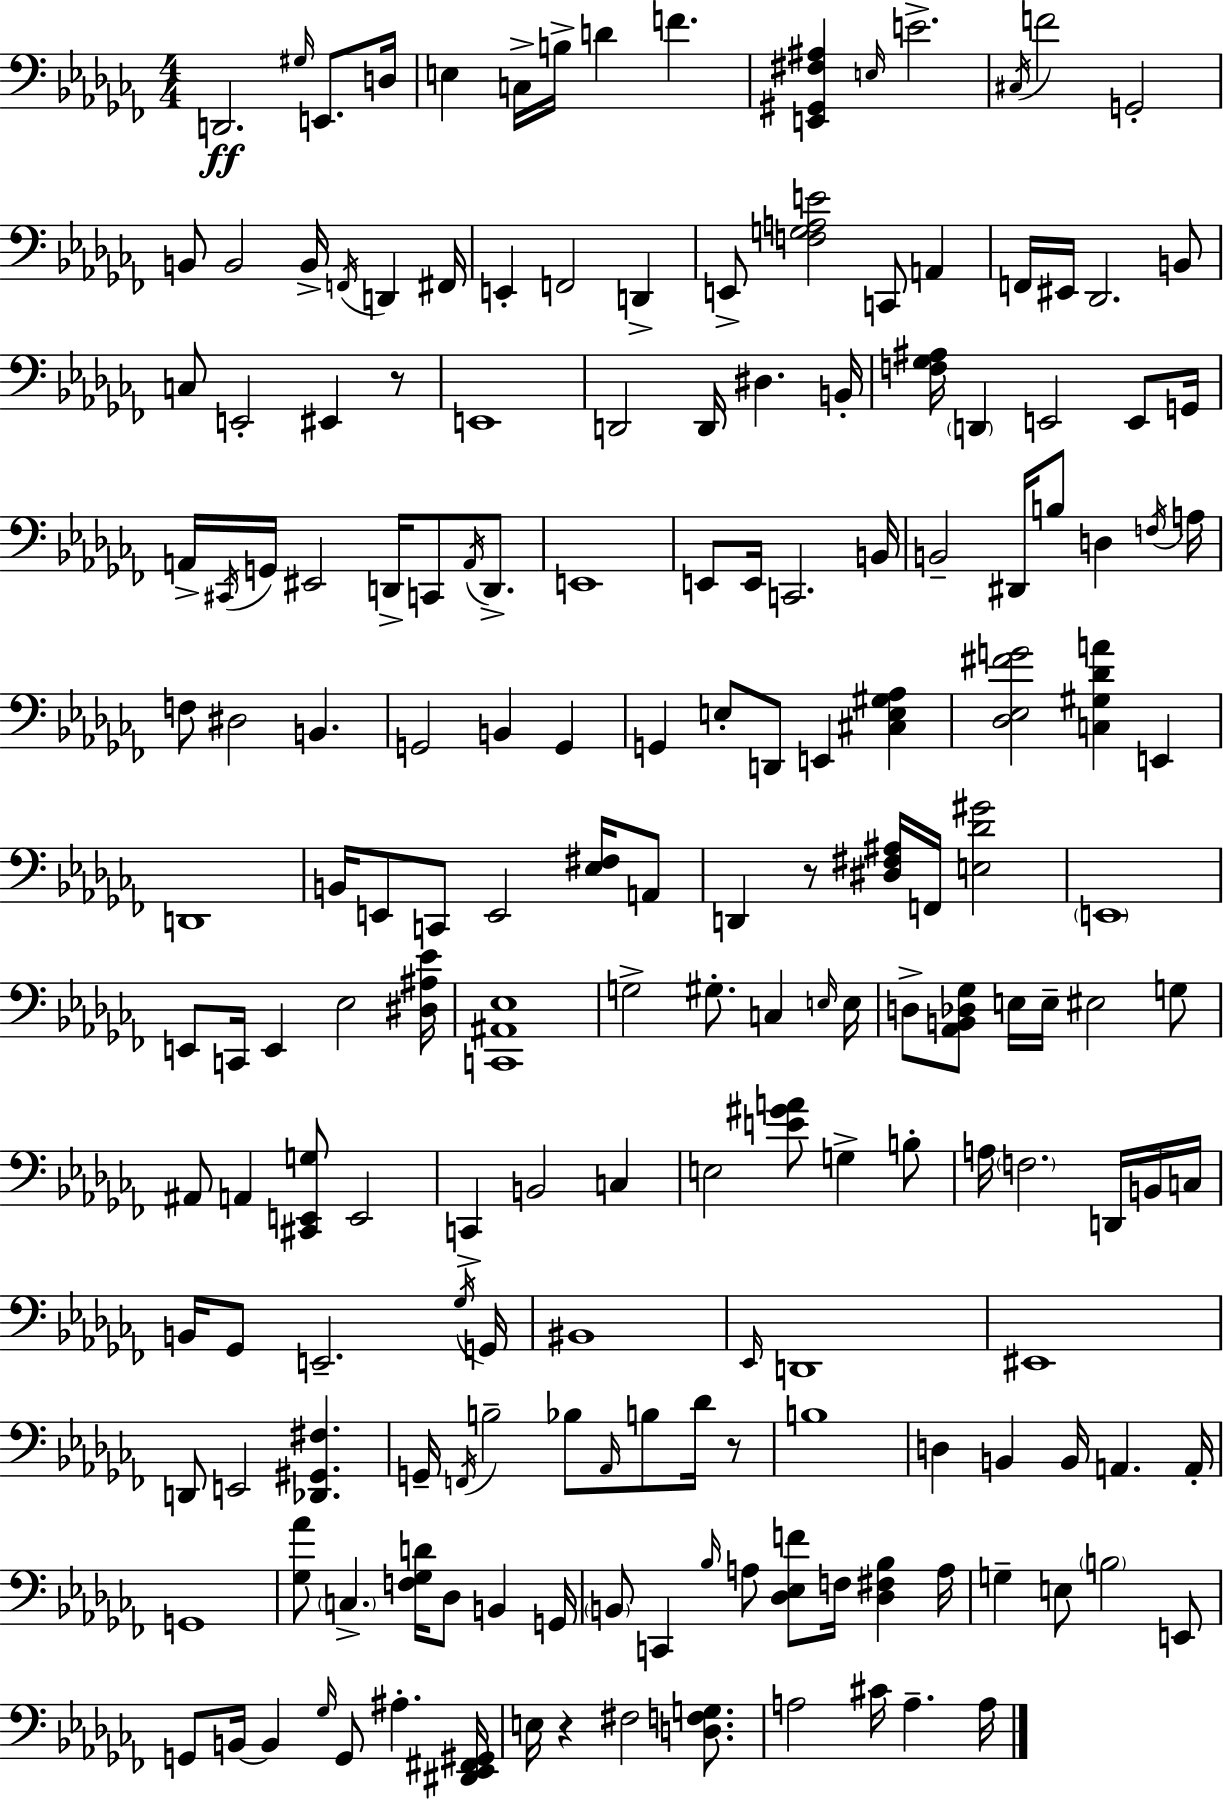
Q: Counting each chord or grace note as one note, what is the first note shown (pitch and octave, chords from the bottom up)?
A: D2